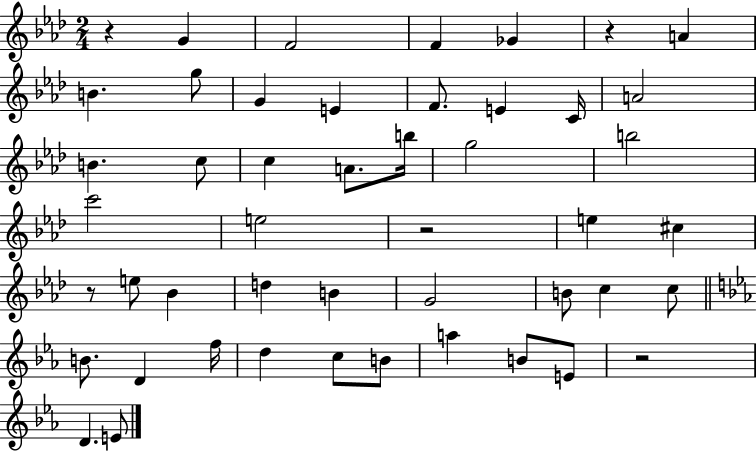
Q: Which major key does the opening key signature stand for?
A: Ab major